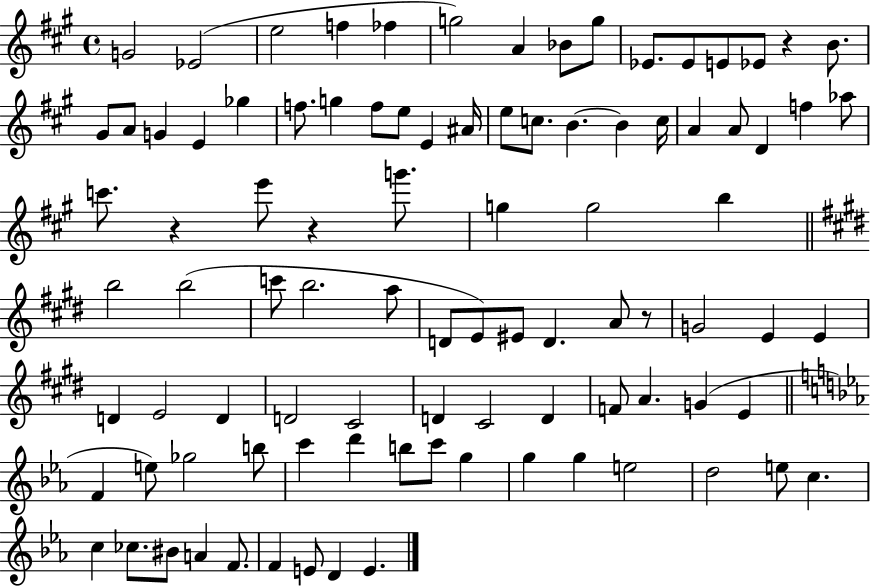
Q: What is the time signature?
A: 4/4